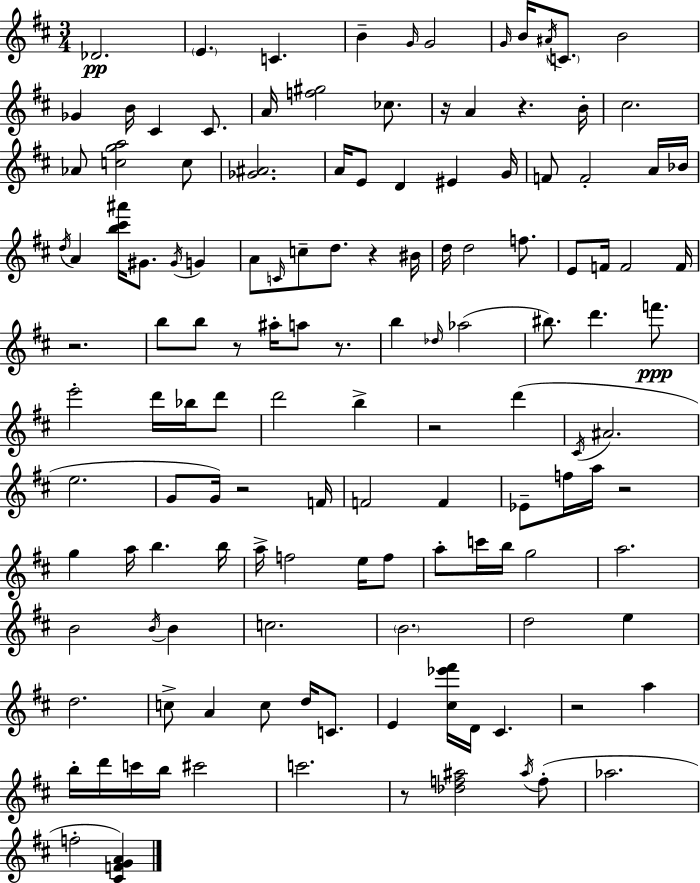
Db4/h. E4/q. C4/q. B4/q {G4/s} G4/h {G4/s} B4/s {A#4/s} C4/e. B4/h Gb4/q B4/s C#4/q C#4/e. A4/s [F5,G#5]/h Cb5/e. R/s A4/q R/q. B4/s C#5/h. Ab4/e [C5,G5,A5]/h C5/e [Gb4,A#4]/h. A4/s E4/e D4/q E#4/q G4/s F4/e F4/h A4/s Bb4/s {D5/s} A4/q [B5,C#6,A#6]/s G#4/e. {G#4/s} G4/q A4/e {C4/s} C5/e D5/e. R/q B#4/s D5/s D5/h F5/e. E4/e F4/s F4/h F4/s R/h. B5/e B5/e R/e A#5/s A5/e R/e. B5/q {Db5/s} Ab5/h B#5/e. D6/q. F6/e. E6/h D6/s Bb5/s D6/e D6/h B5/q R/h D6/q {C#4/s} A#4/h. E5/h. G4/e G4/s R/h F4/s F4/h F4/q Eb4/e F5/s A5/s R/h G5/q A5/s B5/q. B5/s A5/s F5/h E5/s F5/e A5/e C6/s B5/s G5/h A5/h. B4/h {B4/s} B4/q C5/h. B4/h. D5/h E5/q D5/h. C5/e A4/q C5/e D5/s C4/e. E4/q [C#5,Eb6,F#6]/s D4/s C#4/q. R/h A5/q B5/s D6/s C6/s B5/s C#6/h C6/h. R/e [Db5,F5,A#5]/h {A#5/s} F5/e Ab5/h. F5/h [C#4,F4,G4,A4]/q